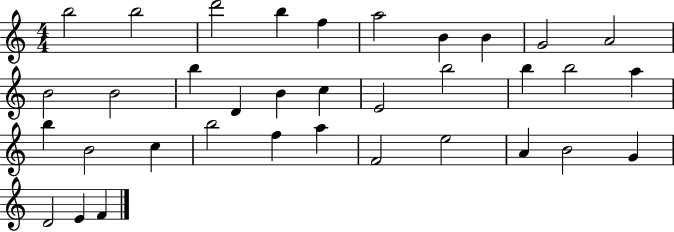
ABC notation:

X:1
T:
M:4/4
L:1/8
K:C
b4 b4 | d'4 b2 f2 | a4 B2 B2 | G4 A4 |
B4 B4 | b2 D2 B2 c2 | E4 b4 | b2 b4 a2 |
b2 B4 c2 | b4 f2 a2 | F4 e4 | A2 B4 G2 |
D4 E2 F2 |]